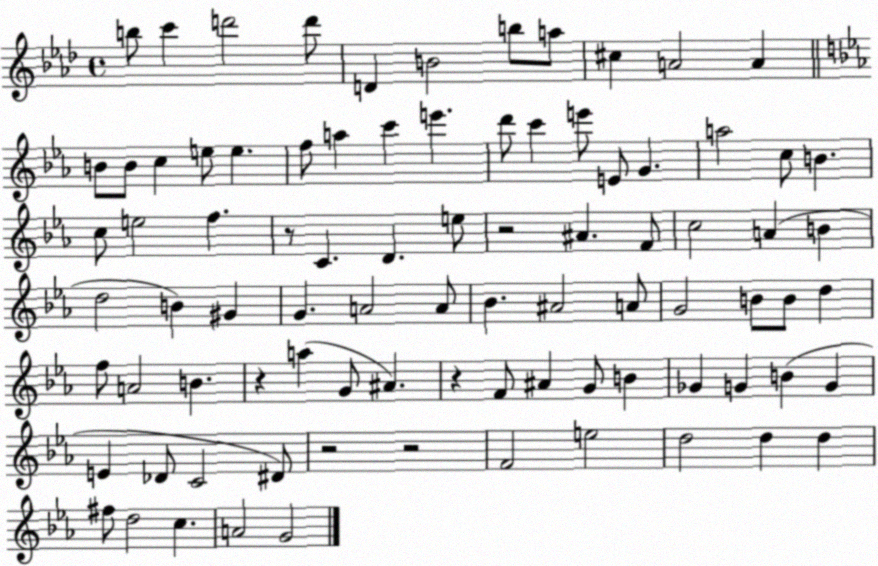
X:1
T:
M:C
L:1/8
K:Ab
=b c'2 =d'4 =d' | =D2 =B4 =b =a | ^c2 =A4 =A2 ||
K:Cm
=B =B c2 =e =e3 | f =a2 c'2 =e'3 | d' c'2 =e' =E G3 | =a4 c =B3 |
c =e4 f3 | z C3 D3 =e | z4 ^A3 F | c4 (=A2 =B2 |
d4 =B2) ^G2 | G3 =A4 =A | B3 ^A4 =A | G4 =B =B d2 |
f =A4 =B3 | z2 (=a2 G ^A3) | z2 F ^A2 G =B2 | _G2 =G2 (=B2 =G2 |
=E2 _D C4 ^D) | z4 z4 | F4 =e4 | d4 d2 d2 |
^f d4 c3 | =A4 G4 |]